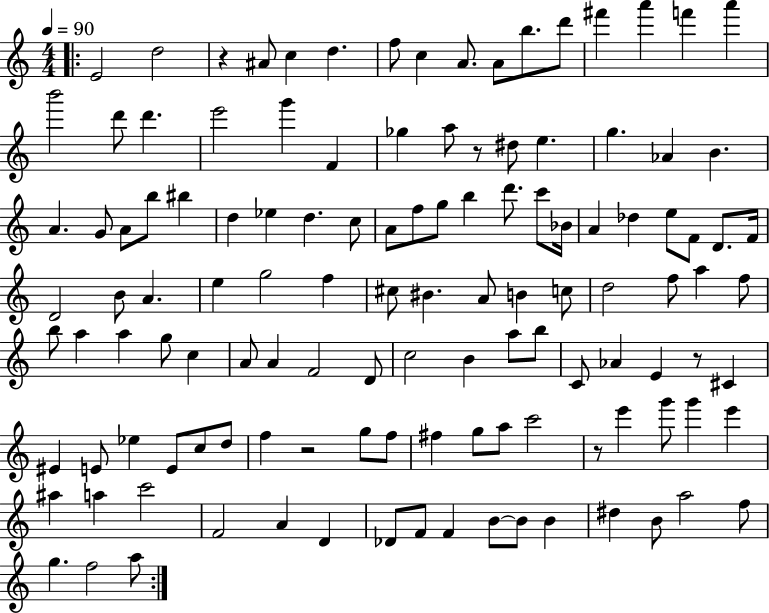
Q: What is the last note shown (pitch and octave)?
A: A5